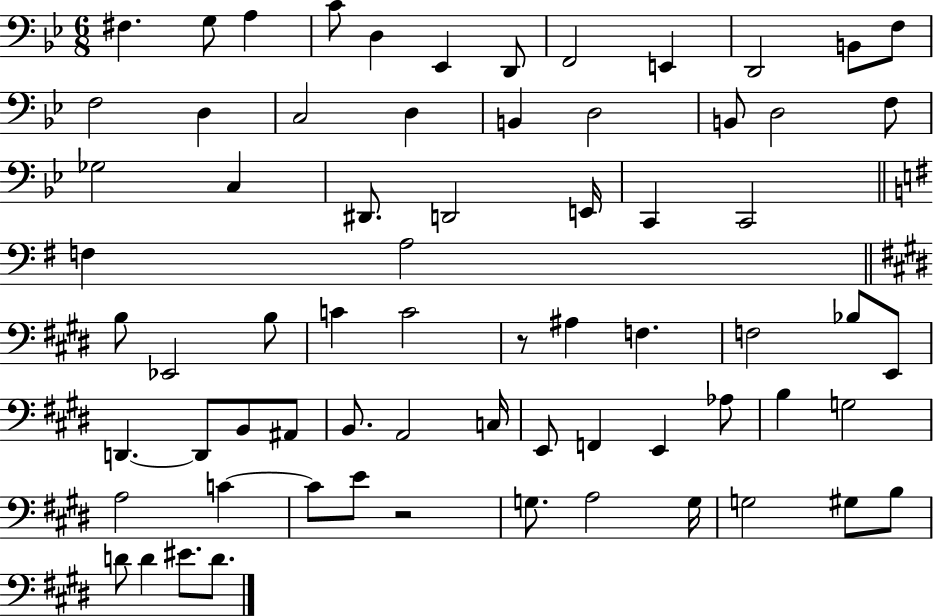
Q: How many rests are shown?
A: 2